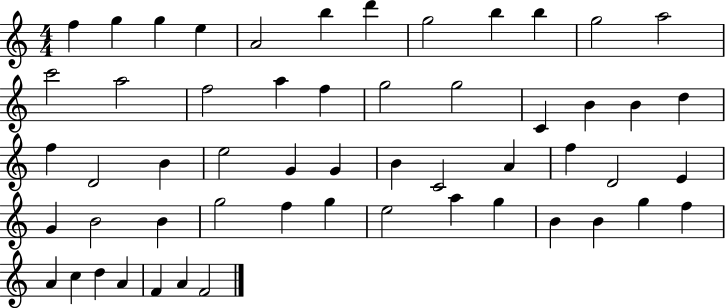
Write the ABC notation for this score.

X:1
T:
M:4/4
L:1/8
K:C
f2 g2 g2 e2 | A4 b2 d'2 | g4 b2 b2 | g4 a4 |
c'4 a4 | f4 a2 f2 | g4 g4 | C2 B2 B2 d2 |
f2 D4 B2 | e4 G2 G2 | B2 C4 A2 | f2 D4 E2 |
G2 B4 B2 | g4 f2 g2 | e4 a2 g2 | B2 B2 g2 f2 |
A2 c2 d2 A2 | F2 A2 F4 |]